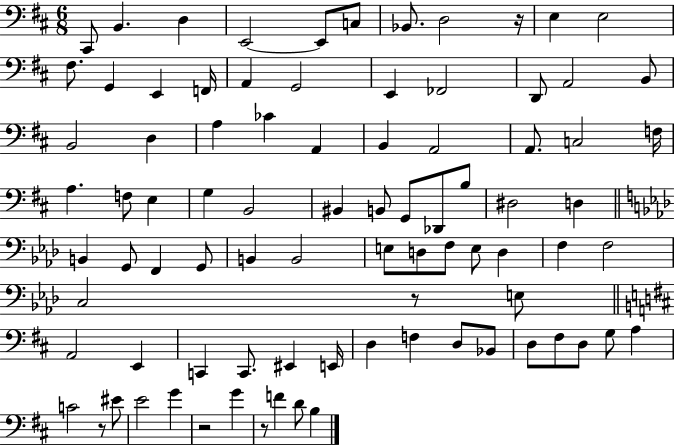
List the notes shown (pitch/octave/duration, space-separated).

C#2/e B2/q. D3/q E2/h E2/e C3/e Bb2/e. D3/h R/s E3/q E3/h F#3/e. G2/q E2/q F2/s A2/q G2/h E2/q Fb2/h D2/e A2/h B2/e B2/h D3/q A3/q Cb4/q A2/q B2/q A2/h A2/e. C3/h F3/s A3/q. F3/e E3/q G3/q B2/h B#2/q B2/e G2/e Db2/e B3/e D#3/h D3/q B2/q G2/e F2/q G2/e B2/q B2/h E3/e D3/e F3/e E3/e D3/q F3/q F3/h C3/h R/e E3/e A2/h E2/q C2/q C2/e. E#2/q E2/s D3/q F3/q D3/e Bb2/e D3/e F#3/e D3/e G3/e A3/q C4/h R/e E#4/e E4/h G4/q R/h G4/q R/e F4/q D4/e B3/q